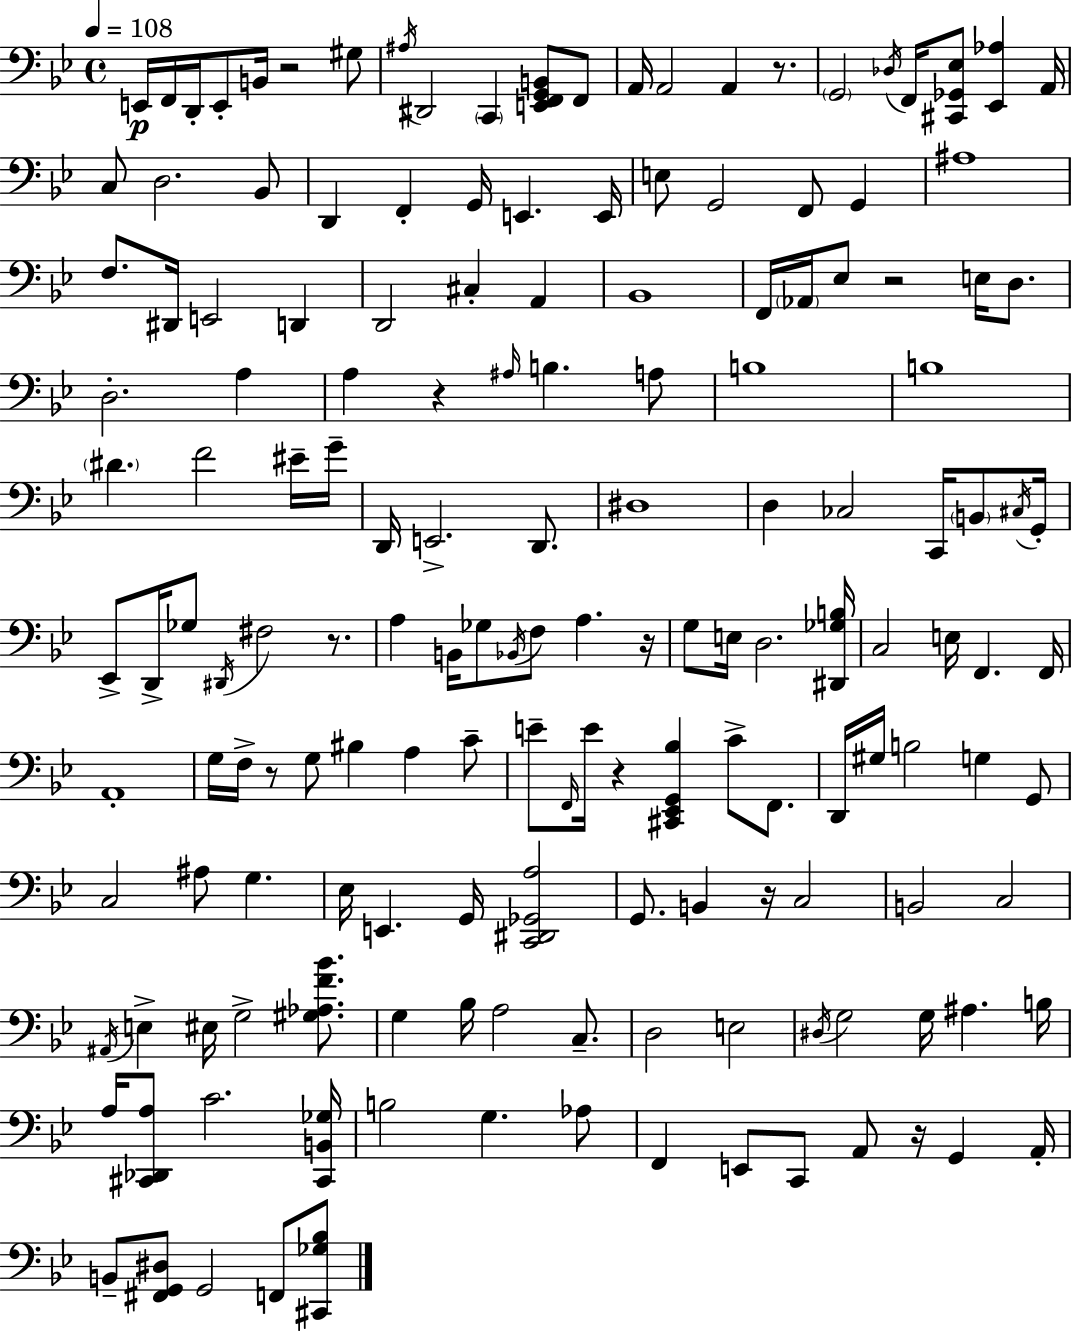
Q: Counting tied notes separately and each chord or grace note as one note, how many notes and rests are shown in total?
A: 161